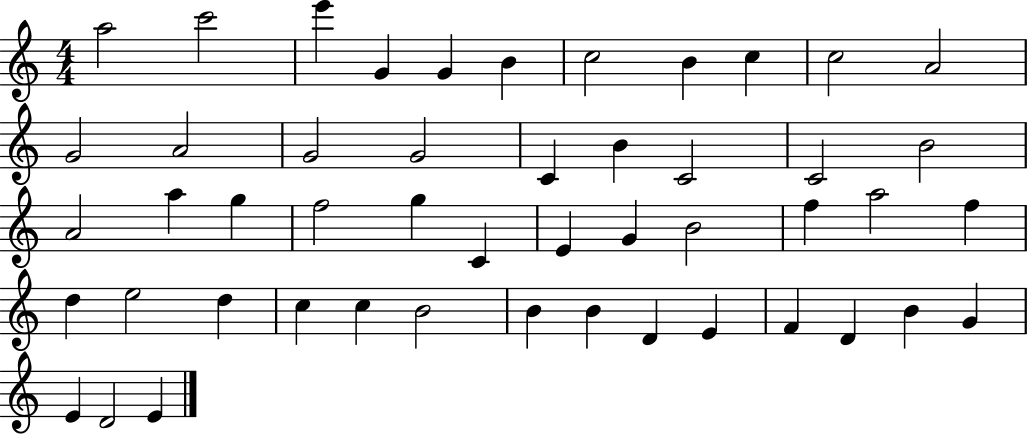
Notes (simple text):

A5/h C6/h E6/q G4/q G4/q B4/q C5/h B4/q C5/q C5/h A4/h G4/h A4/h G4/h G4/h C4/q B4/q C4/h C4/h B4/h A4/h A5/q G5/q F5/h G5/q C4/q E4/q G4/q B4/h F5/q A5/h F5/q D5/q E5/h D5/q C5/q C5/q B4/h B4/q B4/q D4/q E4/q F4/q D4/q B4/q G4/q E4/q D4/h E4/q